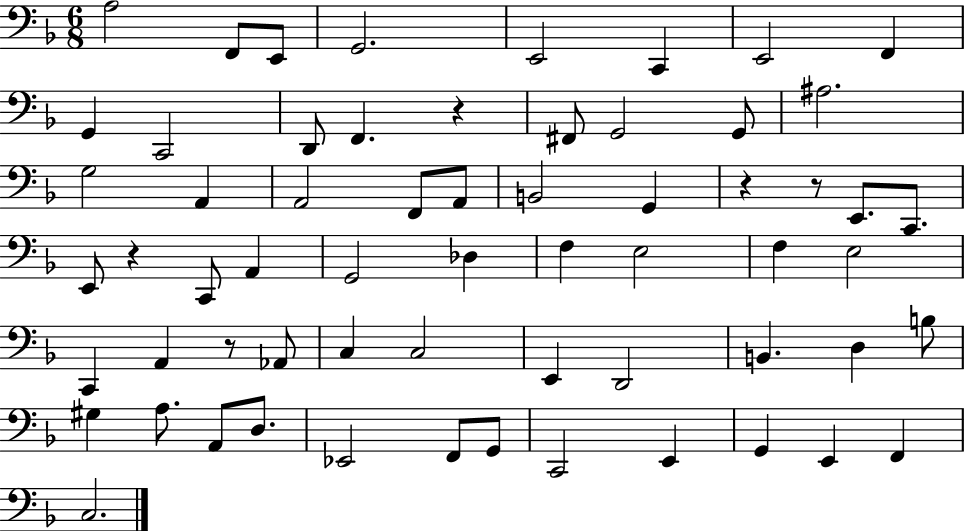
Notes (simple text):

A3/h F2/e E2/e G2/h. E2/h C2/q E2/h F2/q G2/q C2/h D2/e F2/q. R/q F#2/e G2/h G2/e A#3/h. G3/h A2/q A2/h F2/e A2/e B2/h G2/q R/q R/e E2/e. C2/e. E2/e R/q C2/e A2/q G2/h Db3/q F3/q E3/h F3/q E3/h C2/q A2/q R/e Ab2/e C3/q C3/h E2/q D2/h B2/q. D3/q B3/e G#3/q A3/e. A2/e D3/e. Eb2/h F2/e G2/e C2/h E2/q G2/q E2/q F2/q C3/h.